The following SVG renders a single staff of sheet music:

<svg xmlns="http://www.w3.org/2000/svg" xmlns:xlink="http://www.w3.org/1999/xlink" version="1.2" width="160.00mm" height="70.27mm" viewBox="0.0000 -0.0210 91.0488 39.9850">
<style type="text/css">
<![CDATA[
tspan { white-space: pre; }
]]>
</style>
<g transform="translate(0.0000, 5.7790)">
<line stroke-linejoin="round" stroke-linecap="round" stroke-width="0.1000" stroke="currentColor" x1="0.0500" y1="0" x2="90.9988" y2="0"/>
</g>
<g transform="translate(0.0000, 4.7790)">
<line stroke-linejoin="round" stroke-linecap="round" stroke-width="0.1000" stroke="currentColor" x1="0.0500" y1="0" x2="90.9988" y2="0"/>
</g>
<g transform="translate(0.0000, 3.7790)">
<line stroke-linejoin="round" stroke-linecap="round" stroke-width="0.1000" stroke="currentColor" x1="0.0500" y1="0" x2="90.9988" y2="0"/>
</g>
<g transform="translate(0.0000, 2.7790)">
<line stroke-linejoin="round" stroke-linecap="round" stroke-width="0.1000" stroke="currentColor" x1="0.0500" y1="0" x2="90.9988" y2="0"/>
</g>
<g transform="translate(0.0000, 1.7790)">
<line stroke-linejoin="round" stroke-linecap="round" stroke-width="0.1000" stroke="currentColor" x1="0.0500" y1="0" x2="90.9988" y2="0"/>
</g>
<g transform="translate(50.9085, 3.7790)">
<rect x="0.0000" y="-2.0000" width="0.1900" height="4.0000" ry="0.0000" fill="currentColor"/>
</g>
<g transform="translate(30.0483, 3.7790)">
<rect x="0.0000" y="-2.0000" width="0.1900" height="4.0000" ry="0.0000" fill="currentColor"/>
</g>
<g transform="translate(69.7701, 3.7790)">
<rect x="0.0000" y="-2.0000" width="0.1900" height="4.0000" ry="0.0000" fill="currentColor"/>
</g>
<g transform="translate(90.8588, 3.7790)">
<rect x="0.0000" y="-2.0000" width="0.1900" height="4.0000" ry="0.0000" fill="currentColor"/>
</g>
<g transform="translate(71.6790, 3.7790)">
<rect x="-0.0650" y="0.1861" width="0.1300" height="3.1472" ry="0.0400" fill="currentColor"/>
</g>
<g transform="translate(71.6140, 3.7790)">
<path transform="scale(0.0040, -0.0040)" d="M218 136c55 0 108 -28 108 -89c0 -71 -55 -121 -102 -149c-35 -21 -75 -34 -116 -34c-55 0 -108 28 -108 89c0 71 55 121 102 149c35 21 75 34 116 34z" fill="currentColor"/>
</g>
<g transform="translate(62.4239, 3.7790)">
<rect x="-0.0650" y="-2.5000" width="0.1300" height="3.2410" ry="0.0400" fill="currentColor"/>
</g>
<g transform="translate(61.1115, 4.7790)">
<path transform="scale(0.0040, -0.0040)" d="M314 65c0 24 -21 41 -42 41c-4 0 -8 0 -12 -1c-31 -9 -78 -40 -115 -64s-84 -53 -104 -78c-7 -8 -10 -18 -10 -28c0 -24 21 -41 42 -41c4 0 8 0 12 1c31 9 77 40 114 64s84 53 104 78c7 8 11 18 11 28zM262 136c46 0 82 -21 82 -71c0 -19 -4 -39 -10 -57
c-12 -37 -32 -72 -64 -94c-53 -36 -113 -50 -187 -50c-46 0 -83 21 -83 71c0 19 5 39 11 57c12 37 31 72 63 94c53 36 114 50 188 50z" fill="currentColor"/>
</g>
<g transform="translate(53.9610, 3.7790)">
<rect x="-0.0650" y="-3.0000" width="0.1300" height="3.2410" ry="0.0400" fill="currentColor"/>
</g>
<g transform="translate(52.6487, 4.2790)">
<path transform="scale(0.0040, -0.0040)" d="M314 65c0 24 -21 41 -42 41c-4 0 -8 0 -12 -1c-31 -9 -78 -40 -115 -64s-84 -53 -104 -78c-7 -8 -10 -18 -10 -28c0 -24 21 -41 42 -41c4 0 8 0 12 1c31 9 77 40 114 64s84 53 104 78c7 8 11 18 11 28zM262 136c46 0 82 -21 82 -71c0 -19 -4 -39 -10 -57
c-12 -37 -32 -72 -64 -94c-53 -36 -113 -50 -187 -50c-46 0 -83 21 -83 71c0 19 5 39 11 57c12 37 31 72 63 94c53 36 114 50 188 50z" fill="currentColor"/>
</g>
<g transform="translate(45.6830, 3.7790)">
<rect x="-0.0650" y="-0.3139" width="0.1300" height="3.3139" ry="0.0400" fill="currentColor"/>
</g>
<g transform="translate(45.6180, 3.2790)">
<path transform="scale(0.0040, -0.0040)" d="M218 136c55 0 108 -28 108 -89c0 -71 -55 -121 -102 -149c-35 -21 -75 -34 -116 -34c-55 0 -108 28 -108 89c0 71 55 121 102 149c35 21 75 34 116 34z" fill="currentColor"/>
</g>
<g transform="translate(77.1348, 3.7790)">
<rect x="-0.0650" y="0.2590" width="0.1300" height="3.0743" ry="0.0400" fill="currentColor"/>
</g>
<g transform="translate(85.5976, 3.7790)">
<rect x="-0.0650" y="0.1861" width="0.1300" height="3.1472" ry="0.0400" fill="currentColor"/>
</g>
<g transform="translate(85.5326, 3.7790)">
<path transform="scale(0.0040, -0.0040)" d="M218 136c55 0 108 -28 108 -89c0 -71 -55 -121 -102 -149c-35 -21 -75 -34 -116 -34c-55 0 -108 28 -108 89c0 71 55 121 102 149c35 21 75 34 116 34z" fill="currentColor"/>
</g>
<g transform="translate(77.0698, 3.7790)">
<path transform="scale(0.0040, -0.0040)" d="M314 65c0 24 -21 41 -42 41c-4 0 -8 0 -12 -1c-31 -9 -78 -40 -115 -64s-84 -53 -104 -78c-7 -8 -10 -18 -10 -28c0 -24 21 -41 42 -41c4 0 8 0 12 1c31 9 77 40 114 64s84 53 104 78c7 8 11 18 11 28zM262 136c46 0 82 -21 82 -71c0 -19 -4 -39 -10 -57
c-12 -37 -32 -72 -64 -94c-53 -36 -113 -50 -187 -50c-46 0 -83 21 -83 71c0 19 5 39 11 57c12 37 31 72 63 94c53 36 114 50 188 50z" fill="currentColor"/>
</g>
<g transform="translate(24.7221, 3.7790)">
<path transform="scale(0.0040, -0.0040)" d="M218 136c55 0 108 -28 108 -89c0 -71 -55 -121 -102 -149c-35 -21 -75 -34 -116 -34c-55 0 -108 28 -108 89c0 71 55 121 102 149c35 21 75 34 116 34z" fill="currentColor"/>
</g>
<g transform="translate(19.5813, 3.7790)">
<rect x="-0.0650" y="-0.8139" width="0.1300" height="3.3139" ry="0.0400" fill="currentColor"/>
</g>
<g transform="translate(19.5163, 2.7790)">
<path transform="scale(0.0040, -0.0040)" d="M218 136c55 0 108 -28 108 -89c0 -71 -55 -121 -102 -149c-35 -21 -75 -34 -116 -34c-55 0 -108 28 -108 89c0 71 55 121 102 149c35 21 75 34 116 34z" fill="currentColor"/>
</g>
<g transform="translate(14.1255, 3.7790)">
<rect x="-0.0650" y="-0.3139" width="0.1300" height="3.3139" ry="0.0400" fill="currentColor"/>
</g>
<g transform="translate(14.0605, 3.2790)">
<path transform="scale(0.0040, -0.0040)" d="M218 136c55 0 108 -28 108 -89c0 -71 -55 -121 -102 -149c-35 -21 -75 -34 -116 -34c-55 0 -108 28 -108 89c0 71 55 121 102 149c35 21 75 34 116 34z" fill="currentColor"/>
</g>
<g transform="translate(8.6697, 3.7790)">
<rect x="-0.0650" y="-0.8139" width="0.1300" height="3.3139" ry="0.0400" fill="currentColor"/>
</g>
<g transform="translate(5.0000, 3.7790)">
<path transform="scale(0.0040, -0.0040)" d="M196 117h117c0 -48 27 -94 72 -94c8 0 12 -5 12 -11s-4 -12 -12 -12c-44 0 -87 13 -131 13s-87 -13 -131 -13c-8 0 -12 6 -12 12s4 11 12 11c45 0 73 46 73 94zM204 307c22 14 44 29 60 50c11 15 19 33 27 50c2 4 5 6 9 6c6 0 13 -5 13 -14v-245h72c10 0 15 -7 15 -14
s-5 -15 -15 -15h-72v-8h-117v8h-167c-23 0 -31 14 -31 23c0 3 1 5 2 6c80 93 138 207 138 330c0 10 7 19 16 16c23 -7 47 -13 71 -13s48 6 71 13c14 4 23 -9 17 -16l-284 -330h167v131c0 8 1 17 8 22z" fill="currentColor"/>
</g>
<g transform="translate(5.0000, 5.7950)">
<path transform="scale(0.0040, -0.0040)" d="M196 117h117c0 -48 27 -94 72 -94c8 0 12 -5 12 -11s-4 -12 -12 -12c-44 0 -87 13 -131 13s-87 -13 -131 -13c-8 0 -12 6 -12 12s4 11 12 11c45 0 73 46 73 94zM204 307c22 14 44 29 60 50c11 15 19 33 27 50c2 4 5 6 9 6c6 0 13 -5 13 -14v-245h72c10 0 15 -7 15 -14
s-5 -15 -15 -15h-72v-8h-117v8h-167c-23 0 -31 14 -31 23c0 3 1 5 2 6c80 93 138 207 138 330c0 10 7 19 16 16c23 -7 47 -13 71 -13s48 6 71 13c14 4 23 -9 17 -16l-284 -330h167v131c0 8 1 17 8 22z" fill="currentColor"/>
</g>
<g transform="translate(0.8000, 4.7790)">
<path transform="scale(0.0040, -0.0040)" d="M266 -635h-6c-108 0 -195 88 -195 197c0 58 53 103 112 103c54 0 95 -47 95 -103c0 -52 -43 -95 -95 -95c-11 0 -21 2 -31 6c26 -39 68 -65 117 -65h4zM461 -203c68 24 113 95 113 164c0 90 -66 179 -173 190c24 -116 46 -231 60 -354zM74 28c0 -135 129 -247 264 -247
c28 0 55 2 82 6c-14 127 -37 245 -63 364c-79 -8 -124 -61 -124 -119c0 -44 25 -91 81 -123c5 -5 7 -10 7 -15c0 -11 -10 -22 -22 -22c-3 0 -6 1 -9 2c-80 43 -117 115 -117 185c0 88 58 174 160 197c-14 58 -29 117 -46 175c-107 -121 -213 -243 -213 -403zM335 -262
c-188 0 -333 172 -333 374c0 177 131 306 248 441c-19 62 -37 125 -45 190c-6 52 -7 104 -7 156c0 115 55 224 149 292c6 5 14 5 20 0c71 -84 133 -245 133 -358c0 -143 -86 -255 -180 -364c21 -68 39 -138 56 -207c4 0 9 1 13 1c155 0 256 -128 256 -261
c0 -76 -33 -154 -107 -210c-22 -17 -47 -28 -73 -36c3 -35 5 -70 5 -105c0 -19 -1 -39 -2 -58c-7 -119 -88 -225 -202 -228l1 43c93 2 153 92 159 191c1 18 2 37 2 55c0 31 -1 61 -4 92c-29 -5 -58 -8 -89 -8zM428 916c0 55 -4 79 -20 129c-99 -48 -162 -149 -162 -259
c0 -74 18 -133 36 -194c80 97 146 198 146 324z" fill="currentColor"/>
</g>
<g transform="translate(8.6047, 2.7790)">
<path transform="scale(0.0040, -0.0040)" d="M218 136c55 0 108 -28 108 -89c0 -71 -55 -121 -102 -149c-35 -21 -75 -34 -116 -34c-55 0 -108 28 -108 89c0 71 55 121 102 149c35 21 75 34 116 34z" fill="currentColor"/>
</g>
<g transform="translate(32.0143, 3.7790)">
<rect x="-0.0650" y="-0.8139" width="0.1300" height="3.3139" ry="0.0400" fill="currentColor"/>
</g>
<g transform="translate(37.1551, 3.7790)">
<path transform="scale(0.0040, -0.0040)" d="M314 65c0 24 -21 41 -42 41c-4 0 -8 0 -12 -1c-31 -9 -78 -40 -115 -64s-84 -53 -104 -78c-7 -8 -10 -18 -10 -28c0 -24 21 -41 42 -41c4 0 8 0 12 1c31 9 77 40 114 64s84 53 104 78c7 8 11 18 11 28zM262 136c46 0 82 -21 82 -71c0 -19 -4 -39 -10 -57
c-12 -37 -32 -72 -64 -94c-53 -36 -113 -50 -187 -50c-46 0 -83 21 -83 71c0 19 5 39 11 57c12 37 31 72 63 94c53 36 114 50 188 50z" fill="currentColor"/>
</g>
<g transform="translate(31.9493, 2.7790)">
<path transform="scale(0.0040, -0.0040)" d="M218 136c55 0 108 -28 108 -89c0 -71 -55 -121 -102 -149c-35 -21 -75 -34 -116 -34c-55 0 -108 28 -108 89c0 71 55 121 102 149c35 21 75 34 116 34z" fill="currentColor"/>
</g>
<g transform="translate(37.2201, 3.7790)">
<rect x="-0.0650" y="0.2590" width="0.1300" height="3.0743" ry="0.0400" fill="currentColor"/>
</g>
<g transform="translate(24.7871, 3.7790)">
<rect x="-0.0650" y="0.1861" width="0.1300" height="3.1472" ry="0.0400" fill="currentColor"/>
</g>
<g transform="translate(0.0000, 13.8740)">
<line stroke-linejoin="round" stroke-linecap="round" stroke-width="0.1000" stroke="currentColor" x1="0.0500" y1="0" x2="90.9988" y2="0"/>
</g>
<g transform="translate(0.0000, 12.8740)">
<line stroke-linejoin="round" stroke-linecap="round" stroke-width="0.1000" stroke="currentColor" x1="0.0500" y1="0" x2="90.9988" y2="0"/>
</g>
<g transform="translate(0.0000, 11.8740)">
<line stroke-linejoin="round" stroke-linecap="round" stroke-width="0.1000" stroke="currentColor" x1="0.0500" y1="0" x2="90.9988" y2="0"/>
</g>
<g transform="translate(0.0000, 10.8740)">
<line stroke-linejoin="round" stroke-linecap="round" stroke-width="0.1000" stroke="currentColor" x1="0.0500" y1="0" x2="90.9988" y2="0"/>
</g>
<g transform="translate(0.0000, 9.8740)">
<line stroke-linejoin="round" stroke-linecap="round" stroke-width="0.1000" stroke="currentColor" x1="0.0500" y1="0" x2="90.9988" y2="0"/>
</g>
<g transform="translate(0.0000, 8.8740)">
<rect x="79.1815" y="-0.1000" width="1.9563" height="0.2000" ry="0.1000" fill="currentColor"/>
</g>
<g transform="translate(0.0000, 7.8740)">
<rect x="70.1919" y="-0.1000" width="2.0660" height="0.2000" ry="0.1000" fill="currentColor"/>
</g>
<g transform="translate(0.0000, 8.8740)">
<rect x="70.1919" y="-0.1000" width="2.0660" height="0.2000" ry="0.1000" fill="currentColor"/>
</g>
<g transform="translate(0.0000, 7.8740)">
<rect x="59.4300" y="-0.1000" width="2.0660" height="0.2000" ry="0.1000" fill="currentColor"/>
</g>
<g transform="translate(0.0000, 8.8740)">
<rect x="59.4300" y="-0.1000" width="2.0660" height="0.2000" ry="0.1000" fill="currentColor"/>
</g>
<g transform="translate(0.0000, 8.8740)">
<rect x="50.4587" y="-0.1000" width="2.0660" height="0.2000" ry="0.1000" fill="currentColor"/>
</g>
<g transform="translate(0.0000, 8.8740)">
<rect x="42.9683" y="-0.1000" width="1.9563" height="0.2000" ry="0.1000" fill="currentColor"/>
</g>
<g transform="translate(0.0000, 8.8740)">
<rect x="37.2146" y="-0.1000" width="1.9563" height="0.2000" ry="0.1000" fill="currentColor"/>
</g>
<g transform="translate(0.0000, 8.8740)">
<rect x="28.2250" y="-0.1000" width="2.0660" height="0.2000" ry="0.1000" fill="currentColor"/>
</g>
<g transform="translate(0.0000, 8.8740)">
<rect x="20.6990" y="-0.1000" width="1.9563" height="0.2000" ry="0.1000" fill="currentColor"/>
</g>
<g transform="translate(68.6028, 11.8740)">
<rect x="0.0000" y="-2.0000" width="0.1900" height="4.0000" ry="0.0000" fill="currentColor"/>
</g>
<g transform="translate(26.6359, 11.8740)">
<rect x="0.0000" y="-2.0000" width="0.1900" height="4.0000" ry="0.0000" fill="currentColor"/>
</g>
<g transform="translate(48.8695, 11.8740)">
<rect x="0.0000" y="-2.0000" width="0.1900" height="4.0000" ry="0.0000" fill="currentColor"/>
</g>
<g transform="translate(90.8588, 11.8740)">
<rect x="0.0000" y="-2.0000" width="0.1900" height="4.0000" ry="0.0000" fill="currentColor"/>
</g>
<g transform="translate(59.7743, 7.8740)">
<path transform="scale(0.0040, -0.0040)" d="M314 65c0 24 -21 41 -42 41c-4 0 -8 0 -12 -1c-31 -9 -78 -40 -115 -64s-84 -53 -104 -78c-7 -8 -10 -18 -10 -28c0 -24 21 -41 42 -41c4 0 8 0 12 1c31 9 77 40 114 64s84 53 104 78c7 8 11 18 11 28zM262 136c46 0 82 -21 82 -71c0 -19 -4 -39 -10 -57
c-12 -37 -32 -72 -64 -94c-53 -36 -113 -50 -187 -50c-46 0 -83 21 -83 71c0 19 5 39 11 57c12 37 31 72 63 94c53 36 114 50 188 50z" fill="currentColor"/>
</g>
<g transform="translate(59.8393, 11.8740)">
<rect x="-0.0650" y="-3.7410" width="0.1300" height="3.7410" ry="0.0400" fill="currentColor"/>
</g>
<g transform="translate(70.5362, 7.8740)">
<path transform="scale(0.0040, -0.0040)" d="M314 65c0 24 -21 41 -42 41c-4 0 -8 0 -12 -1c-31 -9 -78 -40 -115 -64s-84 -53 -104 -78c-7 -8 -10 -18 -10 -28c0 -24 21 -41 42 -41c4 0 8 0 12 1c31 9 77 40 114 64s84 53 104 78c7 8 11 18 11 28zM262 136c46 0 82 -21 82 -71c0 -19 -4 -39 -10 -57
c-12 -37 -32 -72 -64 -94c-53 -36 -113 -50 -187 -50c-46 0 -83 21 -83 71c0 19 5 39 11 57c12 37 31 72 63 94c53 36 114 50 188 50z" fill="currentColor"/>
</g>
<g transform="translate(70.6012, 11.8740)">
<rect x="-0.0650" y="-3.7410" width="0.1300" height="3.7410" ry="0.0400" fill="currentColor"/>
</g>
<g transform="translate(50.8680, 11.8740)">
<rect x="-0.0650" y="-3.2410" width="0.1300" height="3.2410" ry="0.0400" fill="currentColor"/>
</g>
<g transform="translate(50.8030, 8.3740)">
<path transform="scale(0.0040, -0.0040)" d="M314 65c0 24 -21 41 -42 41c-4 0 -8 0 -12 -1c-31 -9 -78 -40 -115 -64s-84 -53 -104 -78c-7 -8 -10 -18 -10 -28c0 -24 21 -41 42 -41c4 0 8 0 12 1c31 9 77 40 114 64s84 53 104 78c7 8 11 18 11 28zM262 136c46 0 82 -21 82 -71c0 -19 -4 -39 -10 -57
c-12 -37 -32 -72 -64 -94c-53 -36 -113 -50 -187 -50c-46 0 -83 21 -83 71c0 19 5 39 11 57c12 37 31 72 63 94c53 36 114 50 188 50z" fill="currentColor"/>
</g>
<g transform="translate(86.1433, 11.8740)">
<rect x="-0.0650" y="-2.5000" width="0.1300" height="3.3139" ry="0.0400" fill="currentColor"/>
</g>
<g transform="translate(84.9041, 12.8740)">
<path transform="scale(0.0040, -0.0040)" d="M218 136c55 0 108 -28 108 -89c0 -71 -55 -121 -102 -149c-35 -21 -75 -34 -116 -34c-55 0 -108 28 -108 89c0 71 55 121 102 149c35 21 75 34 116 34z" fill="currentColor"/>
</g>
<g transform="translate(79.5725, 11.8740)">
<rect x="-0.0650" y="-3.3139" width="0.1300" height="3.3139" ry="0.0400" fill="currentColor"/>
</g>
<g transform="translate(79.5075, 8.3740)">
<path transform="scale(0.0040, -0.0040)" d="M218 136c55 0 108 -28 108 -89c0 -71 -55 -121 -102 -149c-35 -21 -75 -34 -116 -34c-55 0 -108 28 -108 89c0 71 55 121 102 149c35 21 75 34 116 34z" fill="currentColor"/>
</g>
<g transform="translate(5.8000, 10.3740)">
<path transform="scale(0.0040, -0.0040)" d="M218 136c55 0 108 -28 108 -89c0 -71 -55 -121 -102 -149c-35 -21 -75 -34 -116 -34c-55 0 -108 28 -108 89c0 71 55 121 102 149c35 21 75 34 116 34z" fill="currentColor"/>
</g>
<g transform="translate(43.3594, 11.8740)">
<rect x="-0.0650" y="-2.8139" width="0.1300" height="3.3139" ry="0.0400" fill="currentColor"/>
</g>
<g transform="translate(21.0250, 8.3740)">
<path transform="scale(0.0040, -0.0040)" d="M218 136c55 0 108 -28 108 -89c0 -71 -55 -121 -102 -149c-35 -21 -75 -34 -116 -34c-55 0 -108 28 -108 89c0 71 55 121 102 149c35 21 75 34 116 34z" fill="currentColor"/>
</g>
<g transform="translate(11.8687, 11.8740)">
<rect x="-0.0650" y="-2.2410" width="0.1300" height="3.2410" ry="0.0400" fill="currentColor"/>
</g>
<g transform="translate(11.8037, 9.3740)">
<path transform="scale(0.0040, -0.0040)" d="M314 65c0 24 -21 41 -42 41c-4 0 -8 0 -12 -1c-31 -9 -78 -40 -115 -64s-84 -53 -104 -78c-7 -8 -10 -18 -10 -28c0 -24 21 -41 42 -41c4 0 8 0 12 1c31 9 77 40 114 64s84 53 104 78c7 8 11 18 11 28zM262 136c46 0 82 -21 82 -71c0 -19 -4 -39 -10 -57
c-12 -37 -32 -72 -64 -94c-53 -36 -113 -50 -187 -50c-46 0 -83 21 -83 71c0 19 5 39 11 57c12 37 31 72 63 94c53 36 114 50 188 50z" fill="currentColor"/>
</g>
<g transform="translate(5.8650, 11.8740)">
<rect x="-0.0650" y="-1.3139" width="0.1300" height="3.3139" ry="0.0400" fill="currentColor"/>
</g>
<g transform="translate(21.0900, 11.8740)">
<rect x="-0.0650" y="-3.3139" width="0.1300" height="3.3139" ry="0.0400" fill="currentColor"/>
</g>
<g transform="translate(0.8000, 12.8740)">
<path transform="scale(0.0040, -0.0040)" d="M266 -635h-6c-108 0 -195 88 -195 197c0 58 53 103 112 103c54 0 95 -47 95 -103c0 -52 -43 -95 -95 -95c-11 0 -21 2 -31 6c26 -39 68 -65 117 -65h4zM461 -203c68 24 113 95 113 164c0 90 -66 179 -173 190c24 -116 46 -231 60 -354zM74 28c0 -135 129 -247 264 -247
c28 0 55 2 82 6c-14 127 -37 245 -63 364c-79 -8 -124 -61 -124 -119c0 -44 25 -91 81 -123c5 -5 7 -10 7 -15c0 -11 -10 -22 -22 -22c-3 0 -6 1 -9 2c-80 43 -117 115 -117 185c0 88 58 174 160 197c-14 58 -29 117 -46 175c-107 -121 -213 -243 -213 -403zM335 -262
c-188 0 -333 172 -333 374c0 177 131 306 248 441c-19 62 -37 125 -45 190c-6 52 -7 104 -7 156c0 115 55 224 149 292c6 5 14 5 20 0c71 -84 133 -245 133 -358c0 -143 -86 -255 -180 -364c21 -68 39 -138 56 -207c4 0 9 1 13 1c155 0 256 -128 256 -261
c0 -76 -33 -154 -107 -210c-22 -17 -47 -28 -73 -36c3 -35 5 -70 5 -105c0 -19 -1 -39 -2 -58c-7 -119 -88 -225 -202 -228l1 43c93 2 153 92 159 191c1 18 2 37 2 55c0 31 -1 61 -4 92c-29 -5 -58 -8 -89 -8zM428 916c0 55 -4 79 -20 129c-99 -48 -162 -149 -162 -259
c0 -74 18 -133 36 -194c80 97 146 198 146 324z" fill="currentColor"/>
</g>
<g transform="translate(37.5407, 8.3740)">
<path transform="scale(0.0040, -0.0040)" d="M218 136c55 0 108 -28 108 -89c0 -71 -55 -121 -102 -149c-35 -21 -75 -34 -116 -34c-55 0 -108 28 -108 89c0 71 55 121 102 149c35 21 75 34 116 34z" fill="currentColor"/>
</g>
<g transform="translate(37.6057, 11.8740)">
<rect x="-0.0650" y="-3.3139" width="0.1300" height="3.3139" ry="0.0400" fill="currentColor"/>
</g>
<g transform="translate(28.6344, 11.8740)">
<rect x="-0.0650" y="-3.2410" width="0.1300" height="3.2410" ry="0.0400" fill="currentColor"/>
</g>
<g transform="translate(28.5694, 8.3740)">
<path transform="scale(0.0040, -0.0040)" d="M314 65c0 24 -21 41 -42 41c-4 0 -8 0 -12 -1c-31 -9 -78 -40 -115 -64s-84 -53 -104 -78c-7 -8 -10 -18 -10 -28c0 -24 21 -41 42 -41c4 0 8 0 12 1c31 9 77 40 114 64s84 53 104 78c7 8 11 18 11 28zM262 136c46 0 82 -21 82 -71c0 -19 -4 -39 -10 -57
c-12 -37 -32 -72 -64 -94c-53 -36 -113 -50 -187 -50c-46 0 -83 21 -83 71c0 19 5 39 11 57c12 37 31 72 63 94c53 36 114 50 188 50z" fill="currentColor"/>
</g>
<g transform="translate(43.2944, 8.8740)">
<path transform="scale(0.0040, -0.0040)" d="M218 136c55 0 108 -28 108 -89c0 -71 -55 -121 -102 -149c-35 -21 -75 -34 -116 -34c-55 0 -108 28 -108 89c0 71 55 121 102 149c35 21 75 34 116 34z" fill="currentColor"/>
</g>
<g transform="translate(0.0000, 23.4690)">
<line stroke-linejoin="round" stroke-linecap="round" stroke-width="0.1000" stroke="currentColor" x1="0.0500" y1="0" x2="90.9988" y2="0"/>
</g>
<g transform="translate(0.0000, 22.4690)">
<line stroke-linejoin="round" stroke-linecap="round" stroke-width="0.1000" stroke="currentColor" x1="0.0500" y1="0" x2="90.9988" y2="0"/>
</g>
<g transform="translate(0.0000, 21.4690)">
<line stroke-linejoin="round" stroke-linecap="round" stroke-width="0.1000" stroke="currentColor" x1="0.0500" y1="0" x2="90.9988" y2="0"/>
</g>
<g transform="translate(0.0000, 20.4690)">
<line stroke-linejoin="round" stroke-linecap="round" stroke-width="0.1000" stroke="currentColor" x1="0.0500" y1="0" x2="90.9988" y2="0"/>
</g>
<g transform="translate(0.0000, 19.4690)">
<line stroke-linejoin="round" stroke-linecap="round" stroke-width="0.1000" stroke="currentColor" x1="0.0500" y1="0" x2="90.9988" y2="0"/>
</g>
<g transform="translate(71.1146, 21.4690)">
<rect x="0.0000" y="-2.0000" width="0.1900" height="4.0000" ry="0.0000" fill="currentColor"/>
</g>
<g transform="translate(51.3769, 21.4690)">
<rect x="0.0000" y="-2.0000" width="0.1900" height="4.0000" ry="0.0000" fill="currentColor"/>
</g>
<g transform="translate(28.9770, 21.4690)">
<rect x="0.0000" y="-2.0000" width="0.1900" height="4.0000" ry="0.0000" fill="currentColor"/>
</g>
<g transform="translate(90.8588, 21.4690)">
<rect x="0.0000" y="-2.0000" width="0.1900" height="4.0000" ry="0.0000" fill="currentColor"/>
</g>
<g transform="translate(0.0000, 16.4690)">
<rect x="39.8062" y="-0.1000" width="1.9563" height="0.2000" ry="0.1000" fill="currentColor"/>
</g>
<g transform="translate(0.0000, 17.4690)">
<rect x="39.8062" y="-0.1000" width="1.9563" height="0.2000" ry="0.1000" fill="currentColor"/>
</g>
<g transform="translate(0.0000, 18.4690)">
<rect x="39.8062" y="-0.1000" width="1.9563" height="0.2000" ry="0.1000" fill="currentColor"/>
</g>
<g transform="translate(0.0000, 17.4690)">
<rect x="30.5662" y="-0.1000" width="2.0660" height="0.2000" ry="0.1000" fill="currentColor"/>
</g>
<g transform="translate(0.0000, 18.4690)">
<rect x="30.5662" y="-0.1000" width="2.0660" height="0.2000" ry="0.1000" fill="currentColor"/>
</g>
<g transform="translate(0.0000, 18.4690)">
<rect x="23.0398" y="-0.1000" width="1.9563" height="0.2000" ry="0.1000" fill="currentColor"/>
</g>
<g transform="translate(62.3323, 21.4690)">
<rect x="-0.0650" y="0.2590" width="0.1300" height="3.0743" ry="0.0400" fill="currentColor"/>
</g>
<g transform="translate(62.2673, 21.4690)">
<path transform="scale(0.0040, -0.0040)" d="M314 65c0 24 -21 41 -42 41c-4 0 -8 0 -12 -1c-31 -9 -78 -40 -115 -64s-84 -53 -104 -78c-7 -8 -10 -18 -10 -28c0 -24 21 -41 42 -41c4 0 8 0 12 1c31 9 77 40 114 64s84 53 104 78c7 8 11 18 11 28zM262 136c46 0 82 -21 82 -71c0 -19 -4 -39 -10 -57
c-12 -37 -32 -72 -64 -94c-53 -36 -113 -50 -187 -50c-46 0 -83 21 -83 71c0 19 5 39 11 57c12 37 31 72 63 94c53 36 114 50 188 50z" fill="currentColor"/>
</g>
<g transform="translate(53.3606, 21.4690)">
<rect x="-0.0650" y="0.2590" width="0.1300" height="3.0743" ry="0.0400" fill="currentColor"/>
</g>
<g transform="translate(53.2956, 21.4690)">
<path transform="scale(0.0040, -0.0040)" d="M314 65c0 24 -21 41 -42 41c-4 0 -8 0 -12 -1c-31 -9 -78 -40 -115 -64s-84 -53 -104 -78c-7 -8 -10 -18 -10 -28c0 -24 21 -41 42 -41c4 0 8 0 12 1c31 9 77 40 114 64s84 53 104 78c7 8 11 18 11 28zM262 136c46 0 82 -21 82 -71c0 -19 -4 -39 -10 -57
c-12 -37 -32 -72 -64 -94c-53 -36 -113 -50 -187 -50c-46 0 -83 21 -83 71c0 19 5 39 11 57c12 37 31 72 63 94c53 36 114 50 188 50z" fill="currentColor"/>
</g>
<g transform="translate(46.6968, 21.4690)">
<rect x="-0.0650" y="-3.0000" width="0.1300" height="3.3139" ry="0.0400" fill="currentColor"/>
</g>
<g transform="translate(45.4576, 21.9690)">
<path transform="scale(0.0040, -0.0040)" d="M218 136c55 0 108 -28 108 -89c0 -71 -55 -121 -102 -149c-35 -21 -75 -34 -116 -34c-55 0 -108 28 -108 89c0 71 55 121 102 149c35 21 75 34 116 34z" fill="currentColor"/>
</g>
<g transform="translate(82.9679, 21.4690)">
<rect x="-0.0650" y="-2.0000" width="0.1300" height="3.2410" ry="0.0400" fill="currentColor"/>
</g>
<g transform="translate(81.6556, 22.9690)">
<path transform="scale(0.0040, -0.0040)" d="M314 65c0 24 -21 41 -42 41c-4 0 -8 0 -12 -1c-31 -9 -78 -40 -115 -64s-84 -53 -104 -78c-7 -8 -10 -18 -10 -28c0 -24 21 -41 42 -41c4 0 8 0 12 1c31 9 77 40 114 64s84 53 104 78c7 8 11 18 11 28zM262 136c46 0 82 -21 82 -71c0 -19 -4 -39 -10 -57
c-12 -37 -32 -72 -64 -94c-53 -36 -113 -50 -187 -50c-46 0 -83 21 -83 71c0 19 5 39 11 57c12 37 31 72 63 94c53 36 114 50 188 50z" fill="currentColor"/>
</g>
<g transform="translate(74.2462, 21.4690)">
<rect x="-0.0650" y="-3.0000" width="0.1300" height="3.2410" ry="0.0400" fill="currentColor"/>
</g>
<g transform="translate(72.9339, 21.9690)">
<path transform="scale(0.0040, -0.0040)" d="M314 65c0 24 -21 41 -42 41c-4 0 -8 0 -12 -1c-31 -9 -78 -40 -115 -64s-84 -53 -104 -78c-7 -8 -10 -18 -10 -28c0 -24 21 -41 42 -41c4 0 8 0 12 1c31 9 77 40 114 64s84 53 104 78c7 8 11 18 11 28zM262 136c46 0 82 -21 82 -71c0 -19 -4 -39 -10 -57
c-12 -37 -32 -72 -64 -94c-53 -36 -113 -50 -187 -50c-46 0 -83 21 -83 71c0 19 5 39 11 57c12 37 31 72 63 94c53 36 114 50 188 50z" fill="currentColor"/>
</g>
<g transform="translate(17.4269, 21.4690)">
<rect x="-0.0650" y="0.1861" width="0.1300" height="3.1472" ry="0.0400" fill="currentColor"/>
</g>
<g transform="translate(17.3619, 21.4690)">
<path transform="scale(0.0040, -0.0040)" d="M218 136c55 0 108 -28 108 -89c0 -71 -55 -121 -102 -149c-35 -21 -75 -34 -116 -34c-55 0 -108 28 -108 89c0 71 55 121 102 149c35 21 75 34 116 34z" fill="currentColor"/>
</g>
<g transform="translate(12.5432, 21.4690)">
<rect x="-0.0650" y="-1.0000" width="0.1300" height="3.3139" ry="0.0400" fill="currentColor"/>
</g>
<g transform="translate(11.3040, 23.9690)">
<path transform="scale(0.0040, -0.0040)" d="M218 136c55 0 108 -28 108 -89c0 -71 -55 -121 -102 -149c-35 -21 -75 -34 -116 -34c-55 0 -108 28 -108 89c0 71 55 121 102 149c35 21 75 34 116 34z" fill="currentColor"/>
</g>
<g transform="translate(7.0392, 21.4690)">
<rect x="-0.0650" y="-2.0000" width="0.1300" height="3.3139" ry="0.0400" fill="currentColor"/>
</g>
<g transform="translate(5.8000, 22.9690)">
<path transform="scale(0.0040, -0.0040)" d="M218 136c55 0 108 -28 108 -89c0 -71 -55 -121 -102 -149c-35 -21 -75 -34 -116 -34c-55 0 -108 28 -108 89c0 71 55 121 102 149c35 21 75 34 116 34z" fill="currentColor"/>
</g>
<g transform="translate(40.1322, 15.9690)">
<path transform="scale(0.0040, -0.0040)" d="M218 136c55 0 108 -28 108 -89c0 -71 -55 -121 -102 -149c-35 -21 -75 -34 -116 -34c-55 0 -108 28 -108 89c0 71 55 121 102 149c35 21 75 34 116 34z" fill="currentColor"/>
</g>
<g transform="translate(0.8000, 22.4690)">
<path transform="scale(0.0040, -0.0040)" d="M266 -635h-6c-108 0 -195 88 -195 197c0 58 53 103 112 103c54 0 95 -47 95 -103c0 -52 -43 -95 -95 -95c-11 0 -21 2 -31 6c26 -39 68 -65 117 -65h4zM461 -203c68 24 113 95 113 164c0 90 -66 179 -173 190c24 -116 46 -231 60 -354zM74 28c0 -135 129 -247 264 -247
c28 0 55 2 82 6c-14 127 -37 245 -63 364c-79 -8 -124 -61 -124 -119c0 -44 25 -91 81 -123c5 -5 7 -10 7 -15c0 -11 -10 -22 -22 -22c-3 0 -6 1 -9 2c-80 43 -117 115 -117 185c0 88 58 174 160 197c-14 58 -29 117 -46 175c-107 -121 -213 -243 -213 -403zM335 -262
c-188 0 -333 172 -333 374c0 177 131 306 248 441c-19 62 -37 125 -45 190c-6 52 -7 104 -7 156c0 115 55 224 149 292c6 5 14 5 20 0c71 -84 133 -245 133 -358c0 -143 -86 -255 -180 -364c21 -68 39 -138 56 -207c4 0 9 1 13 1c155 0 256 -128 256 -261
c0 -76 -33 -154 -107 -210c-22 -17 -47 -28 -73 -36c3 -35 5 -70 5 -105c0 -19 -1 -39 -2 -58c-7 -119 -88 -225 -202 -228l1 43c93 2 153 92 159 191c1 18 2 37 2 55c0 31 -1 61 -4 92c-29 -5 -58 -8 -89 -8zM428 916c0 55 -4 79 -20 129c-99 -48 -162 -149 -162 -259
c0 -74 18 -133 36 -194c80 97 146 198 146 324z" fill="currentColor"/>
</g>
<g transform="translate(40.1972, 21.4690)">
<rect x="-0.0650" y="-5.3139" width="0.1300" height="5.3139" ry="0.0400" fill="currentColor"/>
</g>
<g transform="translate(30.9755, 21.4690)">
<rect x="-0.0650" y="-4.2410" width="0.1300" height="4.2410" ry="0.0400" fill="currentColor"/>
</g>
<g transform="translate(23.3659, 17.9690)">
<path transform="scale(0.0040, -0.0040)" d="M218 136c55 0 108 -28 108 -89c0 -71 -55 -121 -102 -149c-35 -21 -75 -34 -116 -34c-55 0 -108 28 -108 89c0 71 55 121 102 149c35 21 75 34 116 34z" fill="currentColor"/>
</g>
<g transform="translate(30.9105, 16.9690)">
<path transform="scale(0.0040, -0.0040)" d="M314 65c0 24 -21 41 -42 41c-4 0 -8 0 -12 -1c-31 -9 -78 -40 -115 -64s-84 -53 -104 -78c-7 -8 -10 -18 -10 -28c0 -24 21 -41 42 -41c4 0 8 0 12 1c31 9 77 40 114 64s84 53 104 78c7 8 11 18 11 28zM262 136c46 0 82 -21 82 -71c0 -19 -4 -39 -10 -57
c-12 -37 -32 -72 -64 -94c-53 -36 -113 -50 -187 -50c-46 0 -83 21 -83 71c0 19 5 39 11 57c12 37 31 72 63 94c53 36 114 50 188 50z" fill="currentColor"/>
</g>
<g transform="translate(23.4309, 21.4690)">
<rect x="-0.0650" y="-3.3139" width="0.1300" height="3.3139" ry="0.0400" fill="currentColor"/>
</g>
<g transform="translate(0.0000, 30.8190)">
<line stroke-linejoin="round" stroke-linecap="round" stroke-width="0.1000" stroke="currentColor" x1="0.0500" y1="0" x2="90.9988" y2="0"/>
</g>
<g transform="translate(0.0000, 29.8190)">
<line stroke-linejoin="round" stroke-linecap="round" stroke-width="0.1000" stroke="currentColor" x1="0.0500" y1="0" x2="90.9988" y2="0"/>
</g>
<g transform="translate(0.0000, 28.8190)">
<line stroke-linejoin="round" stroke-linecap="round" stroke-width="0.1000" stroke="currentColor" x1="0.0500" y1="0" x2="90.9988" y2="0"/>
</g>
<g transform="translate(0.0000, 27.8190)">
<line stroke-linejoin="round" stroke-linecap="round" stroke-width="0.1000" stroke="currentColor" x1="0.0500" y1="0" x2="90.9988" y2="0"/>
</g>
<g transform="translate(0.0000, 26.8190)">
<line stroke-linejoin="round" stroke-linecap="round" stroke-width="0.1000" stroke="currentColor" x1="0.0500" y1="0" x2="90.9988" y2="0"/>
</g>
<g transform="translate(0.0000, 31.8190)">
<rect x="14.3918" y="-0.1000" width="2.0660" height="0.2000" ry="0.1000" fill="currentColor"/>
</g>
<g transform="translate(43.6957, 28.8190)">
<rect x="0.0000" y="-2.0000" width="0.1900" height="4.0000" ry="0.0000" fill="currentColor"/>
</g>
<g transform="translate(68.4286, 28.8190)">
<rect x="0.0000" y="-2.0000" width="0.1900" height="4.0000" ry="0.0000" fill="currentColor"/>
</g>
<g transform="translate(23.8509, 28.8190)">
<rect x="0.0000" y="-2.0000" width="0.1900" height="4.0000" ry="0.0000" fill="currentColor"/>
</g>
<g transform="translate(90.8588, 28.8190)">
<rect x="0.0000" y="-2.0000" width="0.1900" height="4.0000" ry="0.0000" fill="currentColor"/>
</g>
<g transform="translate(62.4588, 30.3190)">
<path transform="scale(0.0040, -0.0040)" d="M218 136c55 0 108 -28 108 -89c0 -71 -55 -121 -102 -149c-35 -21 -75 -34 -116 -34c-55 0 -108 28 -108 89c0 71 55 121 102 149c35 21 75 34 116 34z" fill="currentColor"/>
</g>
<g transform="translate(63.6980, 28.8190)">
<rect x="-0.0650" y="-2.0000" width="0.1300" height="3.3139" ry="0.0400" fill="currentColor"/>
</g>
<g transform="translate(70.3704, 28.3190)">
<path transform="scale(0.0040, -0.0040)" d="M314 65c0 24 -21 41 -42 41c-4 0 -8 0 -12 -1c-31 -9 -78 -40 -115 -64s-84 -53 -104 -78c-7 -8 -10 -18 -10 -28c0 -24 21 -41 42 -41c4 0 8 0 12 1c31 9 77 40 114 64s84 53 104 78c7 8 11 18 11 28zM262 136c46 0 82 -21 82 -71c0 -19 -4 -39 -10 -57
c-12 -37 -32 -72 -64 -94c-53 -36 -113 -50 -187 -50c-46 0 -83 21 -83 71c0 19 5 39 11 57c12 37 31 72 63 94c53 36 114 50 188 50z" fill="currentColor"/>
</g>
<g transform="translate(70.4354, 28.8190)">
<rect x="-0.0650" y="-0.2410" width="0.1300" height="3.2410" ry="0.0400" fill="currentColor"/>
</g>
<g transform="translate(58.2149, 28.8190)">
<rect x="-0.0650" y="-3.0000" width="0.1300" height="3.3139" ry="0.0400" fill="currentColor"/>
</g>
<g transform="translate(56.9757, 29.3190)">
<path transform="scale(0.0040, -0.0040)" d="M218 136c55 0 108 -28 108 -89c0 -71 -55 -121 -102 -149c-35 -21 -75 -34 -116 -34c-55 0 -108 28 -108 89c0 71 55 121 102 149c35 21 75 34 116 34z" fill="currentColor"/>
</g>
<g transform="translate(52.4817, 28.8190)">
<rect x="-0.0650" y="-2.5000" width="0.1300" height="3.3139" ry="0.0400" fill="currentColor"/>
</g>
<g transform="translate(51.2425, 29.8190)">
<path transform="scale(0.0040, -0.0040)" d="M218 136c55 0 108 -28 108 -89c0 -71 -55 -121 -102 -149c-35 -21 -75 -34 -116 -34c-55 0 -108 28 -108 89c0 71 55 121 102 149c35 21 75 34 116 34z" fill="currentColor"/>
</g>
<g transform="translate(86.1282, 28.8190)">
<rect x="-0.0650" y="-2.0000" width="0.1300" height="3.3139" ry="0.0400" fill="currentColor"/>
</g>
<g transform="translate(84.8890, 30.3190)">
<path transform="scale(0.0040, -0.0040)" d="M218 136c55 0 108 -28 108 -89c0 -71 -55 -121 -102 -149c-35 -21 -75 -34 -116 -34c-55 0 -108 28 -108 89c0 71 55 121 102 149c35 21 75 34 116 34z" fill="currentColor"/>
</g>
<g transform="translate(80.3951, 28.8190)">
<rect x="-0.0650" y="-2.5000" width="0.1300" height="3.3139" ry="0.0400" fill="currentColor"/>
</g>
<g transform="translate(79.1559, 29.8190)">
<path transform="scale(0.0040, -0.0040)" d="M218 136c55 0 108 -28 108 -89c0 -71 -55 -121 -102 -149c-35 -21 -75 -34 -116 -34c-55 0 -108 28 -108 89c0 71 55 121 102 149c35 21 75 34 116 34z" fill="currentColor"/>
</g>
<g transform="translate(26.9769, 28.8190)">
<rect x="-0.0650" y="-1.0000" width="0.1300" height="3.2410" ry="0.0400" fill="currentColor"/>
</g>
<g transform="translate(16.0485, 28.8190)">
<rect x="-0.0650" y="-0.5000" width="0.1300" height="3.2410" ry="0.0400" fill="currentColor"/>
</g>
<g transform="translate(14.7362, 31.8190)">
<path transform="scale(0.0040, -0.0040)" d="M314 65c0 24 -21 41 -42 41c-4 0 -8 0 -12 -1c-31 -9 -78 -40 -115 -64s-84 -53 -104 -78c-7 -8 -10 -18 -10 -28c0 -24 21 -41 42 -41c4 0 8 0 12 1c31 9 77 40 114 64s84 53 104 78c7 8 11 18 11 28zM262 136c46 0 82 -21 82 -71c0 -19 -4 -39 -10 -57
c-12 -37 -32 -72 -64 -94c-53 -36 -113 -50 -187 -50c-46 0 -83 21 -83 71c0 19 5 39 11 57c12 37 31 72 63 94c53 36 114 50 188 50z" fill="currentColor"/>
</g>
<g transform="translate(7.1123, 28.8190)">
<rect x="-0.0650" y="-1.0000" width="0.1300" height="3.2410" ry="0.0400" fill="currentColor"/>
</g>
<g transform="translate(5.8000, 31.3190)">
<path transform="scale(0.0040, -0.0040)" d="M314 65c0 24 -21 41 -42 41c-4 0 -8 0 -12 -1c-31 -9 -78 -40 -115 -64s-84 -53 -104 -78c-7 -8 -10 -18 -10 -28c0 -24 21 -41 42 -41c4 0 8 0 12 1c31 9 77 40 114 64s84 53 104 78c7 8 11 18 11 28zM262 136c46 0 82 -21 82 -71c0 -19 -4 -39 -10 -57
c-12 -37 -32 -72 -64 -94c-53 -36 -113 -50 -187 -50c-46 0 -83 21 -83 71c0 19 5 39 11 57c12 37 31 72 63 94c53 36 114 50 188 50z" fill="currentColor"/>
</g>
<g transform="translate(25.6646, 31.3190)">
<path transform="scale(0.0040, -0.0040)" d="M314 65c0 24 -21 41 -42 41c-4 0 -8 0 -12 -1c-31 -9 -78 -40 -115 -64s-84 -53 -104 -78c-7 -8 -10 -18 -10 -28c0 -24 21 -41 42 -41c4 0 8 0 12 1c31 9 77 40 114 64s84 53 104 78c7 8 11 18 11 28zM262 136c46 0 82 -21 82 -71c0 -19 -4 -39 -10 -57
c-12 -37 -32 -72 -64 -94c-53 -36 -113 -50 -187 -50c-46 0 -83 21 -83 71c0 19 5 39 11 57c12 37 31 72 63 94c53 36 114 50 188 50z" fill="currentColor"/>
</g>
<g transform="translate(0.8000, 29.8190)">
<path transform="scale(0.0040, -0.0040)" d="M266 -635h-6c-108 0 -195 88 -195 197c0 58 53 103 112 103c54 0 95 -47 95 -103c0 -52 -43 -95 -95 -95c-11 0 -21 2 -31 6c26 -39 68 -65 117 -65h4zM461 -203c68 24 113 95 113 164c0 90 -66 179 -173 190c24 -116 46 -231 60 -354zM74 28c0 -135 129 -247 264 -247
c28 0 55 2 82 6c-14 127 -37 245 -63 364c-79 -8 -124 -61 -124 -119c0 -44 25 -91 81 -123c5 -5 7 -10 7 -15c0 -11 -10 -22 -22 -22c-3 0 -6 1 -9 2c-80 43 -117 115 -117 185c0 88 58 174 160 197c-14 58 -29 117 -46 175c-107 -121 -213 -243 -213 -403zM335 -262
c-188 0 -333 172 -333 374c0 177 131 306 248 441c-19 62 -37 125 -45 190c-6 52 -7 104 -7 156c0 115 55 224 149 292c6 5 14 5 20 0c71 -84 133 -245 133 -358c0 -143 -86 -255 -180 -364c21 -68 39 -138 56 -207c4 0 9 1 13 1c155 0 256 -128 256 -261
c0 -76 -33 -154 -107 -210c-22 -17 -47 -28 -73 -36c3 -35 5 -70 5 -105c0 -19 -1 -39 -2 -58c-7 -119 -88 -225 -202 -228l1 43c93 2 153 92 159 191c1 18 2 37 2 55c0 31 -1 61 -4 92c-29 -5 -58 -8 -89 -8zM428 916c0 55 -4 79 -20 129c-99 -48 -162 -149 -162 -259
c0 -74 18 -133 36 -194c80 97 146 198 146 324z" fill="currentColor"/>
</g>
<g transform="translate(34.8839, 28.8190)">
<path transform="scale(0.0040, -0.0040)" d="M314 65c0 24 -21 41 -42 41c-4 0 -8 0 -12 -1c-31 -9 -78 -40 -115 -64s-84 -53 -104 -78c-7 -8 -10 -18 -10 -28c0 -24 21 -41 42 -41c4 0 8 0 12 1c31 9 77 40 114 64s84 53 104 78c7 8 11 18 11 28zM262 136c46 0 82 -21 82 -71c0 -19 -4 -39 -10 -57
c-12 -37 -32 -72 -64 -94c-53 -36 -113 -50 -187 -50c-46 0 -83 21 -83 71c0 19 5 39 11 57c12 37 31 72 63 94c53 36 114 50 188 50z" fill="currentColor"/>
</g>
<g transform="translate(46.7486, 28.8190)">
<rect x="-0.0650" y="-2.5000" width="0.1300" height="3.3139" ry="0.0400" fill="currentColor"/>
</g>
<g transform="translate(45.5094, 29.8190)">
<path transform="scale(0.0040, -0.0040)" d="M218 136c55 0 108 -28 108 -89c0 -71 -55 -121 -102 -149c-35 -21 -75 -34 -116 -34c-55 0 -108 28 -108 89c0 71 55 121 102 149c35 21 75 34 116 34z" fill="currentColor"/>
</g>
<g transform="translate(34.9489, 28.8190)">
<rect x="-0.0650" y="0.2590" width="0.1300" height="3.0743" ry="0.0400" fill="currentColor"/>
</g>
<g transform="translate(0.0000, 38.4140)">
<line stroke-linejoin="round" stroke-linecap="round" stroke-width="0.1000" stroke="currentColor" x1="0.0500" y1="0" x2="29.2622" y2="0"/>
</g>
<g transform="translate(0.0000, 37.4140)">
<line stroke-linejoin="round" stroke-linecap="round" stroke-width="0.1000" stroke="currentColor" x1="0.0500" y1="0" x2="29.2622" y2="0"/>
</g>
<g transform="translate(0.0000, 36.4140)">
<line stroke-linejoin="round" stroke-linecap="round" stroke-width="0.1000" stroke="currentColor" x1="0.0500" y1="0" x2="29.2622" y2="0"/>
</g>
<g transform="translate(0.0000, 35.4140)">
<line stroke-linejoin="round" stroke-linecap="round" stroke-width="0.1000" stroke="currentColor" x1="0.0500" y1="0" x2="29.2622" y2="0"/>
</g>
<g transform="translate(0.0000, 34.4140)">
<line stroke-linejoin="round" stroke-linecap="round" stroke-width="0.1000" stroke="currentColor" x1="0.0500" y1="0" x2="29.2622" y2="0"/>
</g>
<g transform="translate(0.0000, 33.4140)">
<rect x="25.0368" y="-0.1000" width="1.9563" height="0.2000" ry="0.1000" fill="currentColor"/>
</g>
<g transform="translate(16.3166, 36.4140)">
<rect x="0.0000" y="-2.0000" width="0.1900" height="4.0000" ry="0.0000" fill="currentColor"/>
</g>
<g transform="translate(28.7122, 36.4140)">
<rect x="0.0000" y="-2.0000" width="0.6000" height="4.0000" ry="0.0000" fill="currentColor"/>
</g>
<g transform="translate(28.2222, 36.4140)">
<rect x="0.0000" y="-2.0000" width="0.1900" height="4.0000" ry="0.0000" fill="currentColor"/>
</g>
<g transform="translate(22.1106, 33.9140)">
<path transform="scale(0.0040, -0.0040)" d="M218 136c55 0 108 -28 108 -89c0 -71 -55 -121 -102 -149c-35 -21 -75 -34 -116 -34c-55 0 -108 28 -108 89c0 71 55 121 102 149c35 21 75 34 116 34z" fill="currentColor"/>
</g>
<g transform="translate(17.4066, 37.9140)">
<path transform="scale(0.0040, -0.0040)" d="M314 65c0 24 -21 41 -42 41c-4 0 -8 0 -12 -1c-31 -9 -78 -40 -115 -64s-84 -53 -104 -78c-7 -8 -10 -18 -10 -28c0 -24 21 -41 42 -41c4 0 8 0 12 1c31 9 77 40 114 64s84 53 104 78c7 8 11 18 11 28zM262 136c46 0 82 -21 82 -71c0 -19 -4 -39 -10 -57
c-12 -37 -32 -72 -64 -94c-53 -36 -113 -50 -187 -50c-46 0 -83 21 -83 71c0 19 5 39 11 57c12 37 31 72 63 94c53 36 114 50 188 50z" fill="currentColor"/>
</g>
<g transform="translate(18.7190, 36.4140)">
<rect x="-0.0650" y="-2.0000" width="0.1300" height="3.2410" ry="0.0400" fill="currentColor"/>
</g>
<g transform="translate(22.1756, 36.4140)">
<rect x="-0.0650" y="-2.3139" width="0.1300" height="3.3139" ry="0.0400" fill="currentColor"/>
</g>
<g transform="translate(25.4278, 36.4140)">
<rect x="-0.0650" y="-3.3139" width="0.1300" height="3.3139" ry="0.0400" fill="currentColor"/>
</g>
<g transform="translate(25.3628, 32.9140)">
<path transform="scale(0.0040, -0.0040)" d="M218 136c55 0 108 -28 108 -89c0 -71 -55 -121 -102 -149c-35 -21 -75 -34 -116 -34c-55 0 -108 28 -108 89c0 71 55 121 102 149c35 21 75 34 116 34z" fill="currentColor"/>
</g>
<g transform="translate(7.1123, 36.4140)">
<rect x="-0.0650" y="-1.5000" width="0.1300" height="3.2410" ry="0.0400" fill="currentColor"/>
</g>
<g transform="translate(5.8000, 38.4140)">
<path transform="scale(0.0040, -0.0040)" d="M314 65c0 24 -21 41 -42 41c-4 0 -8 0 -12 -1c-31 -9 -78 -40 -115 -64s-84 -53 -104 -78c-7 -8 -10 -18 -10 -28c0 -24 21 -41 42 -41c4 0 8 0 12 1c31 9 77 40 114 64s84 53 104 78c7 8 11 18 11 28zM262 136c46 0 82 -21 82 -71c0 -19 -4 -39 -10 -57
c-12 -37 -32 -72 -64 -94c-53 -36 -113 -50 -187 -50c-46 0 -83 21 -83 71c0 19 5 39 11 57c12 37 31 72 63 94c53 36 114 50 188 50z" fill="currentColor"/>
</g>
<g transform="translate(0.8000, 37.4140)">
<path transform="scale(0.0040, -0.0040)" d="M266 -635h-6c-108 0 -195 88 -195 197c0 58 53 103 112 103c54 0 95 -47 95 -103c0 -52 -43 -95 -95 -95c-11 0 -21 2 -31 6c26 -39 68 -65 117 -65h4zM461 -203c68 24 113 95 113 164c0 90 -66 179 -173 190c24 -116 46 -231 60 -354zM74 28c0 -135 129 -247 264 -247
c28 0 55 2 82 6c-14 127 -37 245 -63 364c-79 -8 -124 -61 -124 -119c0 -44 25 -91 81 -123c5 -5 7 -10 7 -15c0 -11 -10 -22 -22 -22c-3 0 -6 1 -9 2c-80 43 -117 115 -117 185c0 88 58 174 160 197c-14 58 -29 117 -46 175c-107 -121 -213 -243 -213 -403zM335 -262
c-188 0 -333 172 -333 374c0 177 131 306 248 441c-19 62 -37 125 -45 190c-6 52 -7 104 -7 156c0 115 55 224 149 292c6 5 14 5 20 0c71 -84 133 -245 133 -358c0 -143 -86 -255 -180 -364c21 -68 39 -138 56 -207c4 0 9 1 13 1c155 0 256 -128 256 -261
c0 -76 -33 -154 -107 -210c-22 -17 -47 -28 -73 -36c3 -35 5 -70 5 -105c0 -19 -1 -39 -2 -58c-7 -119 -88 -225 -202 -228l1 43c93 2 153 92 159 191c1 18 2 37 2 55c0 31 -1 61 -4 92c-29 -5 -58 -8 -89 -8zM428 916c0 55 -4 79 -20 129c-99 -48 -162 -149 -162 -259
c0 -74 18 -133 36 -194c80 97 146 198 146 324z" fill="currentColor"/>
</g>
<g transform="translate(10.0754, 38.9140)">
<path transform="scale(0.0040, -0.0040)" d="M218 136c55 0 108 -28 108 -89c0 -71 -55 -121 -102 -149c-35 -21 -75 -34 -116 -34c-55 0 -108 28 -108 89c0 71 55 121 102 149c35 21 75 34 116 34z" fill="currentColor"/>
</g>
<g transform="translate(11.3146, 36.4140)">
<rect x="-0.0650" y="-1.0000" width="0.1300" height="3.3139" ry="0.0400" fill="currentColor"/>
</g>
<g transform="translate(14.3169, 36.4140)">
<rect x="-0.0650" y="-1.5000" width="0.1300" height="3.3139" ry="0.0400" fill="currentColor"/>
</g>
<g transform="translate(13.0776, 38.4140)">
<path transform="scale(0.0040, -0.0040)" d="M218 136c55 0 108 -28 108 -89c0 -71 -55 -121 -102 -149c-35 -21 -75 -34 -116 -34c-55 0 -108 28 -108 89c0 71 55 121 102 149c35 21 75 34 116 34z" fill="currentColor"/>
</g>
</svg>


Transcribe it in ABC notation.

X:1
T:
M:4/4
L:1/8
K:C
d2 c2 d2 B2 | d2 B4 c2 | A4 G4 | B2 B4 B2 |
e2 g4 b2 | b4 b2 a2 | b4 c'4 | c'4 b2 G2 |
F2 D2 B2 b2 | d'4 f'2 A2 | B4 B4 | A4 F4 |
D4 C4 | D4 B4 | G2 G2 A2 F2 | c4 G2 F2 |
E4 D2 E2 | F4 g2 b2 |]